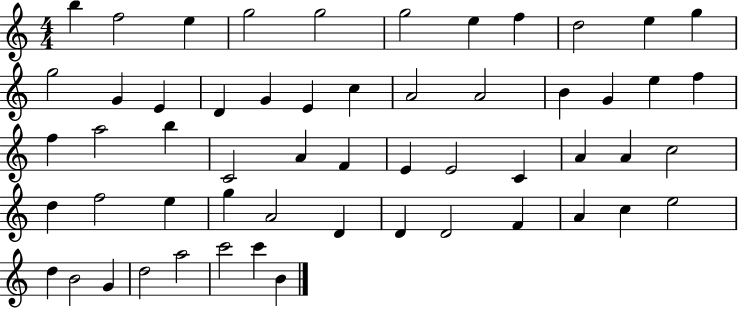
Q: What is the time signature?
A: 4/4